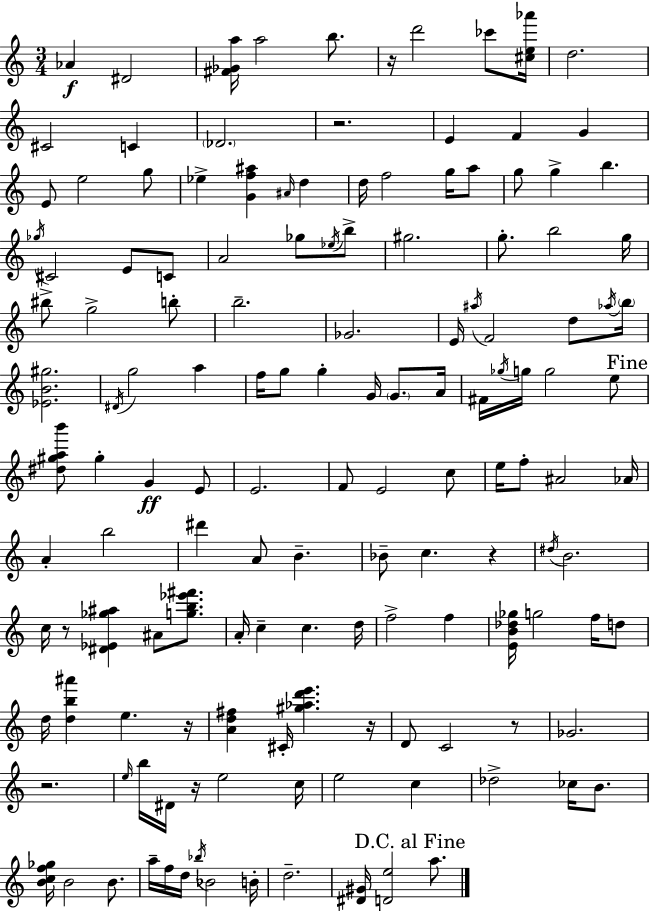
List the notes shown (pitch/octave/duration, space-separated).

Ab4/q D#4/h [F#4,Gb4,A5]/s A5/h B5/e. R/s D6/h Cb6/e [C#5,E5,Ab6]/s D5/h. C#4/h C4/q Db4/h. R/h. E4/q F4/q G4/q E4/e E5/h G5/e Eb5/q [G4,F5,A#5]/q {A#4/s} D5/q D5/s F5/h G5/s A5/e G5/e G5/q B5/q. {Gb5/s} C#4/h E4/e C4/e A4/h Gb5/e {Eb5/s} B5/e G#5/h. G5/e. B5/h G5/s B#5/e G5/h B5/e B5/h. Gb4/h. E4/s {A#5/s} F4/h D5/e {Ab5/s} B5/s [Eb4,B4,G#5]/h. {D#4/s} G5/h A5/q F5/s G5/e G5/q G4/s G4/e. A4/s F#4/s {Gb5/s} G5/s G5/h E5/e [D#5,G#5,A5,B6]/e G#5/q G4/q E4/e E4/h. F4/e E4/h C5/e E5/s F5/e A#4/h Ab4/s A4/q B5/h D#6/q A4/e B4/q. Bb4/e C5/q. R/q {D#5/s} B4/h. C5/s R/e [D#4,Eb4,Gb5,A#5]/q A#4/e [G5,B5,Eb6,F#6]/e. A4/s C5/q C5/q. D5/s F5/h F5/q [E4,B4,Db5,Gb5]/s G5/h F5/s D5/e D5/s [D5,B5,A#6]/q E5/q. R/s [A4,D5,F#5]/q C#4/s [G#5,Ab5,D6,E6]/q. R/s D4/e C4/h R/e Gb4/h. R/h. {E5/s} B5/s D#4/s R/s E5/h C5/s E5/h C5/q Db5/h Cb5/s B4/e. [B4,C5,F5,Gb5]/s B4/h B4/e. A5/s F5/s D5/s {Bb5/s} Bb4/h B4/s D5/h. [D#4,G#4]/s [D4,E5]/h A5/e.